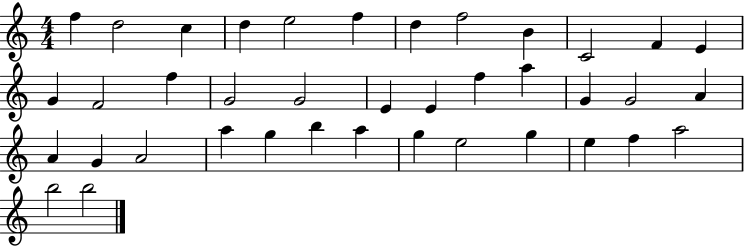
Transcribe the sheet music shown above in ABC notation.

X:1
T:
M:4/4
L:1/8
K:C
f2 d4 c2 | d2 e4 f2 | d2 f4 B2 | C4 F2 E2 |
G2 F4 f2 | G4 G4 | E2 E2 f2 a2 | G2 G4 A2 |
A2 G2 A4 | a2 g2 b2 a2 | g2 e4 g2 | e2 f2 a4 |
b4 b4 |]